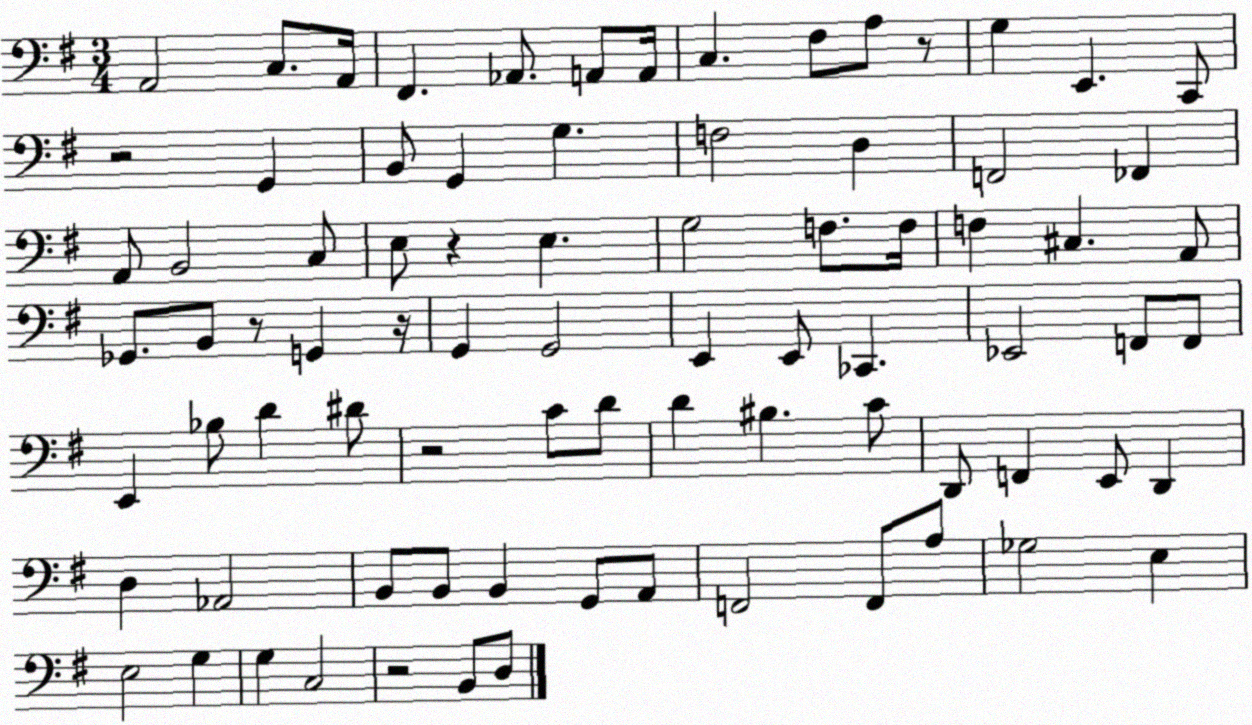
X:1
T:
M:3/4
L:1/8
K:G clef=bass
A,,4 C,3/2 A,,/2 | F,,3 _A,,3/2 =A,, =A,,/2 | C,3 F, A, z | G,2 E,,3 C,, |
z4 G,,2 | B,, G,,2 G,3 | =F,4 D,2 | =F,,4 _F,,2 |
A,, B,,4 C, | E, z2 E,3 | G,4 =F,3/2 =F,/2 | =F,2 ^C,3 A,, |
_G,,3/2 B,, z =G,,2 z/2 | G,,2 G,,4 | E,,2 E,, _C,,3 | _E,,4 =F,, =F,, |
E,,2 _B, D2 ^D | z4 C D | D2 ^B,3 C | D,, =F,,2 E,, D,,2 |
D,2 _A,,4 | B,, B,, B,,2 G,, A,, | =F,,4 =F,, A, | _G,4 E,2 |
E,4 G,2 | G,2 C,4 | z4 B,, D, |]